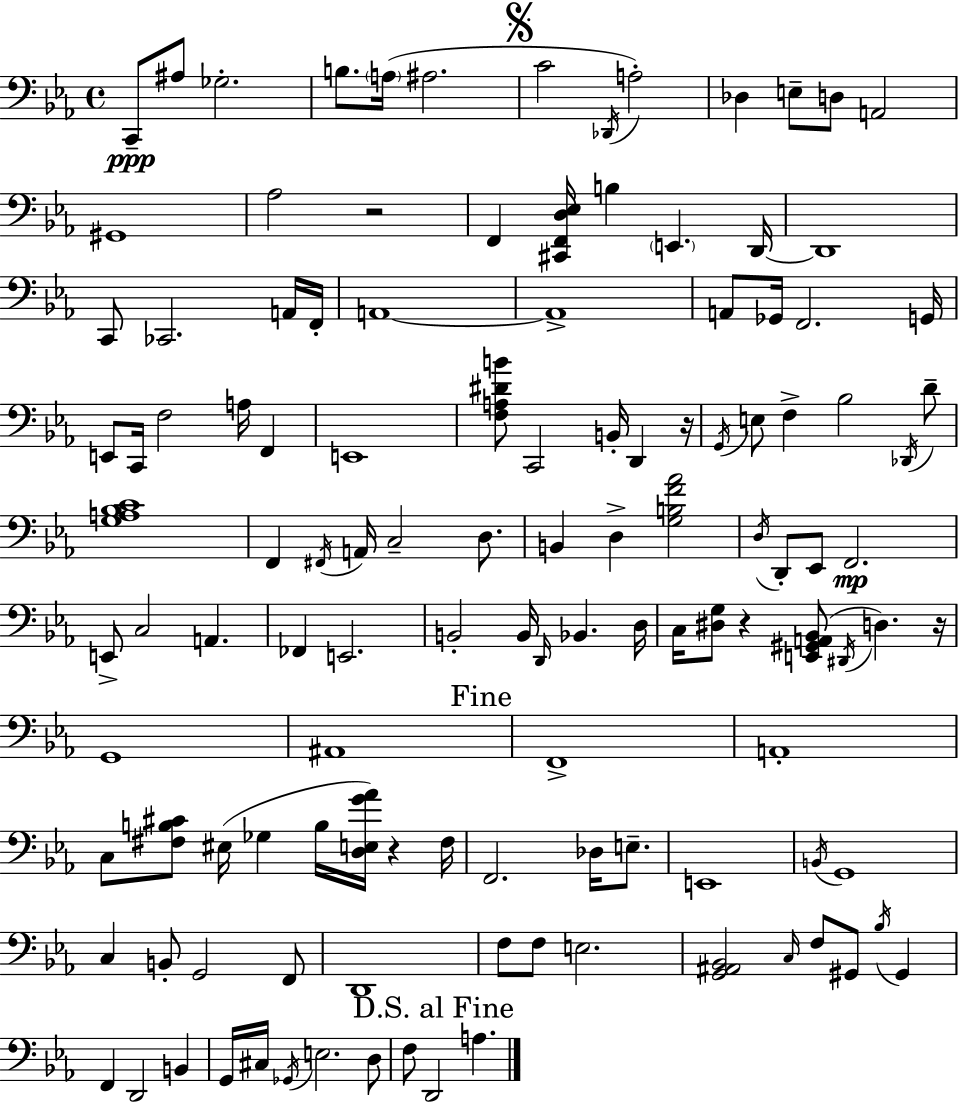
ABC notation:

X:1
T:
M:C
L:1/8
K:Cm clef=bass
!ppp!!tenuto!C,, ^A, ._G,6 | =B,3/2 (=A,/2 ^A,6 !segno!| C4 {/_D,,/2} .=A,4) | _D,2 !tenuto!=E, =D, =A,,4 |
^G,,8 | A,4 z4 | F,,2 [^C,,F,,D,E,]/2 =B,2 =E,,3 D,,/2- | D,,8 |
C,, _C,,6 =A,,/2 .F,,/2 | =A,,8- | !accent!=A,,8 | =A,, _G,,/2 F,,6 =G,,/2 |
=E,, C,,/2 F,4 =A,/2 F,,2 | =E,,8 | [F,=A,^D=B] C,,4 .=B,,/2 =D,,2 z/2 | {/G,,/2} =E, !accent!F,2 B,4 {/_D,,/2} !tenuto!=D |
[G,=A,B,C]8 | F,,2 {/^F,,/2} =A,,/2 !tenuto!C,4 D,3/2 | =B,,2 !accent!D,2 [G,=B,FA]4 | {/D,/2} .D,, E,, !mp!F,,6 |
!accent!=E,, C,4 =A,,3 | _F,,2 =E,,6 | .=B,,4 =B,,/2 {D,,/2} _B,,3 D,/2 | C,/2 [^D,G,] z2 ([=E,,^G,,=A,,B,,] {/^D,,/2} =D,3) z/2 |
G,,8 | ^A,,8 "^Fine"| !accent!F,,8 | .=A,,8 |
C, [^F,=B,^C] (^E,/2 _G,2 =B,/2 [D,=E,=GA]/2) z2 ^F,/2 | F,,6 _D,/2 !tenuto!=E,3/2 | =E,,8 | {/=B,,/2} G,,8 |
C,2 .=B,, G,,4 F,, | D,,8 | F, F, =E,6 | [G,,^A,,B,,]4 {C,/2} F, ^G,, {/B,/2} ^G,,2 |
F,,2 D,,4 =B,,2 | G,,/2 ^C,/2 {/_G,,/2} =E,6 D, | F, D,,4 =A,3 "^D.S. al Fine"|]